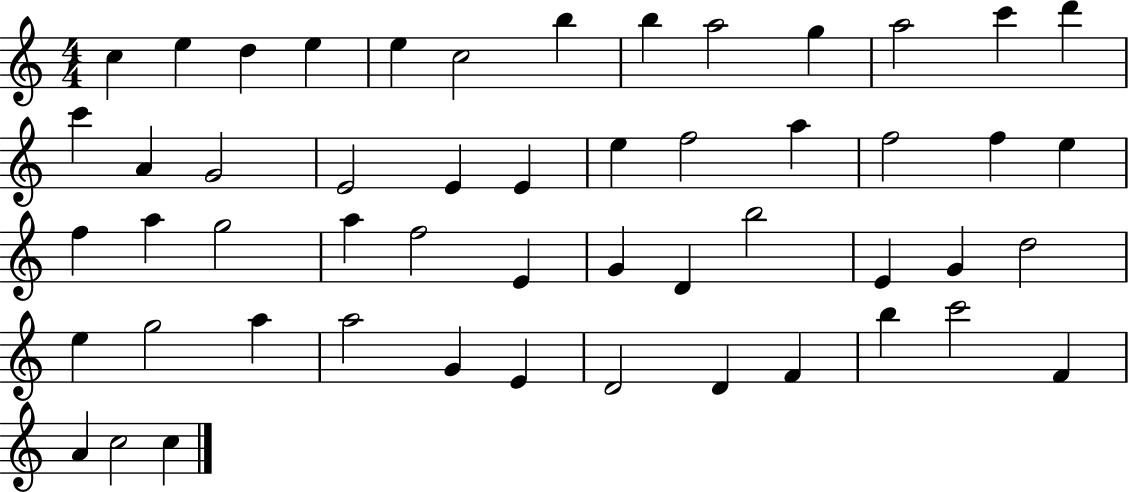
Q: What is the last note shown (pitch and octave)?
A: C5